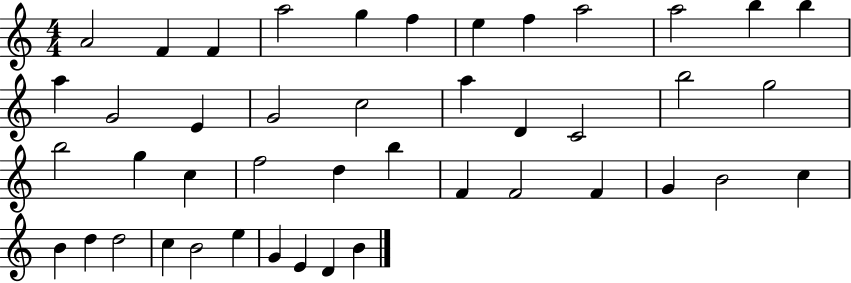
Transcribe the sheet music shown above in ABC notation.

X:1
T:
M:4/4
L:1/8
K:C
A4 F2 F2 | a4 g2 f2 | e2 f2 a4 | a4 b2 b2 |
a2 G4 E2 | G4 c4 | a2 D2 C4 | b4 g4 |
b4 g2 c2 | f4 d2 b2 | F2 F4 F2 | G2 B4 c2 |
B2 d2 d4 | c2 B4 e2 | G2 E2 D2 B2 |]